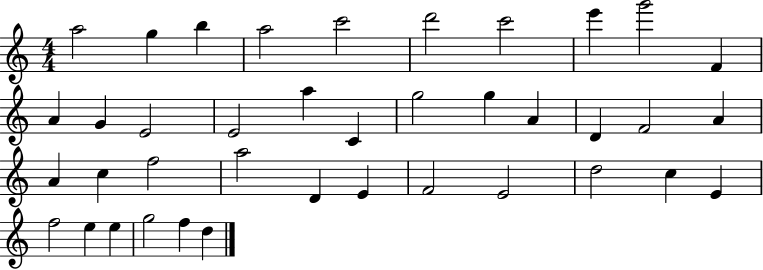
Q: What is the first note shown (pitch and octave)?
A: A5